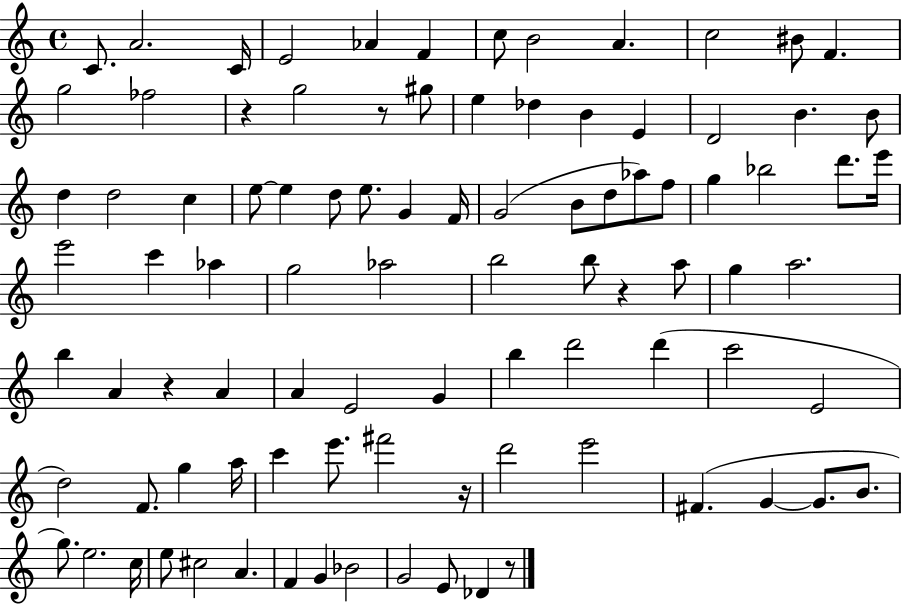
{
  \clef treble
  \time 4/4
  \defaultTimeSignature
  \key c \major
  c'8. a'2. c'16 | e'2 aes'4 f'4 | c''8 b'2 a'4. | c''2 bis'8 f'4. | \break g''2 fes''2 | r4 g''2 r8 gis''8 | e''4 des''4 b'4 e'4 | d'2 b'4. b'8 | \break d''4 d''2 c''4 | e''8~ e''4 d''8 e''8. g'4 f'16 | g'2( b'8 d''8 aes''8) f''8 | g''4 bes''2 d'''8. e'''16 | \break e'''2 c'''4 aes''4 | g''2 aes''2 | b''2 b''8 r4 a''8 | g''4 a''2. | \break b''4 a'4 r4 a'4 | a'4 e'2 g'4 | b''4 d'''2 d'''4( | c'''2 e'2 | \break d''2) f'8. g''4 a''16 | c'''4 e'''8. fis'''2 r16 | d'''2 e'''2 | fis'4.( g'4~ g'8. b'8. | \break g''8.) e''2. c''16 | e''8 cis''2 a'4. | f'4 g'4 bes'2 | g'2 e'8 des'4 r8 | \break \bar "|."
}